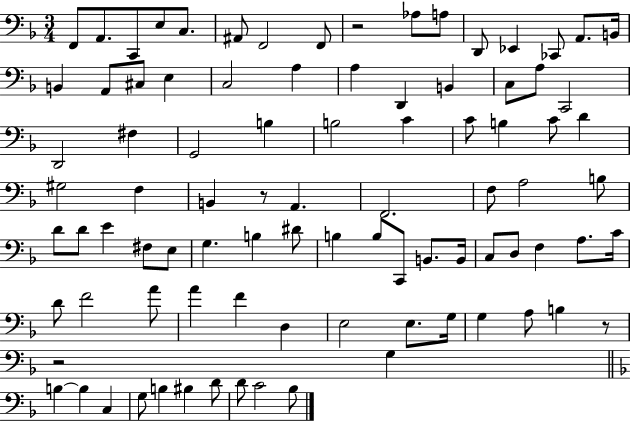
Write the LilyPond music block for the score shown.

{
  \clef bass
  \numericTimeSignature
  \time 3/4
  \key f \major
  f,8 a,8. c,8 e8 c8. | ais,8 f,2 f,8 | r2 aes8 a8 | d,8 ees,4 ces,8 a,8. b,16 | \break b,4 a,8 cis8 e4 | c2 a4 | a4 d,4 b,4 | c8 a8 c,2 | \break d,2 fis4 | g,2 b4 | b2 c'4 | c'8 b4 c'8 d'4 | \break gis2 f4 | b,4 r8 a,4. | f,2. | f8 a2 b8 | \break d'8 d'8 e'4 fis8 e8 | g4. b4 dis'8 | b4 b8 c,8 b,8. b,16 | c8 d8 f4 a8. c'16 | \break d'8 f'2 a'8 | a'4 f'4 d4 | e2 e8. g16 | g4 a8 b4 r8 | \break r2 g4 | \bar "||" \break \key f \major b4~ b4 c4 | g8 b4 bis4 d'8 | d'8 c'2 bes8 | \bar "|."
}